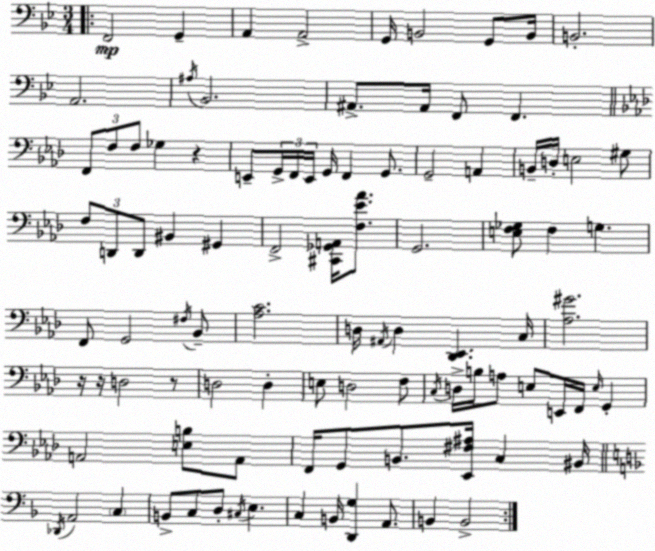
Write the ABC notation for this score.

X:1
T:
M:3/4
L:1/8
K:Bb clef=bass
|: !mp!F,,4 !tenuto!G,,2 | A,,2 !accent!A,,4 | G,,/2 =B,,4 G,, =B,,/2 | .=B,,6 |
A,,6 | {/^A,/2} B,,6 | !accent!^A,,3/2 ^A,,/2 F,, F,,3 ||
K:Ab clef=bass
(3F,, F, F, _G,2 z2 | !tenuto!=E,, (3!accent!G,,/2 F,,/2 =E,,/2 G,,/2 F,,2 G,,3/2 | !tenuto!G,,4 =A,,2 | !tenuto!=B,,/2 .=D,/2 =E,4 ^G, |
(3F, =D,, =D,, ^B,,2 ^G,,2 | !accent!F,,4 [^C,,_G,,=A,,]/2 [F,E_A]3/2 | G,,6 | [=E,F,_G,] F,2 =G,3 |
F,, G,,4 {/^F,/2} !tenuto!B,, | [A,C]6 | =D,/2 {/^A,,/2} =D,2 [_D,,E,,]3 C,/2 | [A,^G]6 |
z/2 z/2 =D,4 z | =D,4 .=D,2 | =E, =D,4 F, | {/C,/2} !accent!=D,/2 =B,/2 =A, =E, =E,,/2 F,,/2 {=E,/2} .G,,2 |
=A,,4 [=E,=B,] =A,, | F,,/2 G,, =B,,3/2 [E,,^F,^A,]/2 C,2 ^B,,/2 ||
K:F clef=bass
{/_D,,/2} A,,4 C,2 | !accent!=B,, C, .D, {/^C,/2} E,3 | C,2 =B,,/2 [D,,G,]2 A,,3/2 | =B,,2 !accent!=B,,4 :|